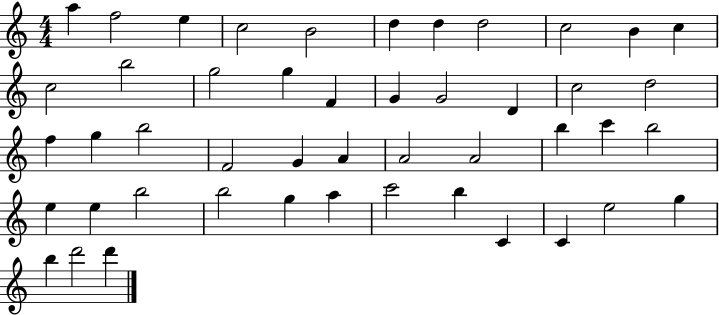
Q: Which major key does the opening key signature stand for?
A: C major